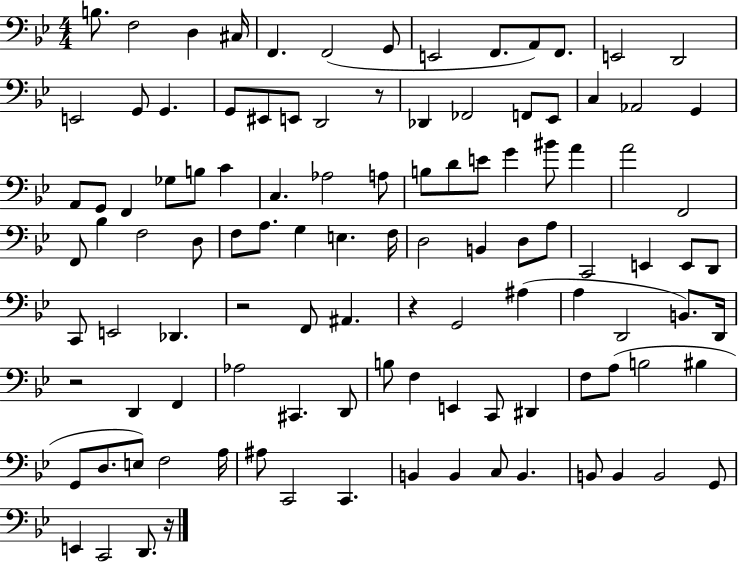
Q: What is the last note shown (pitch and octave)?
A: D2